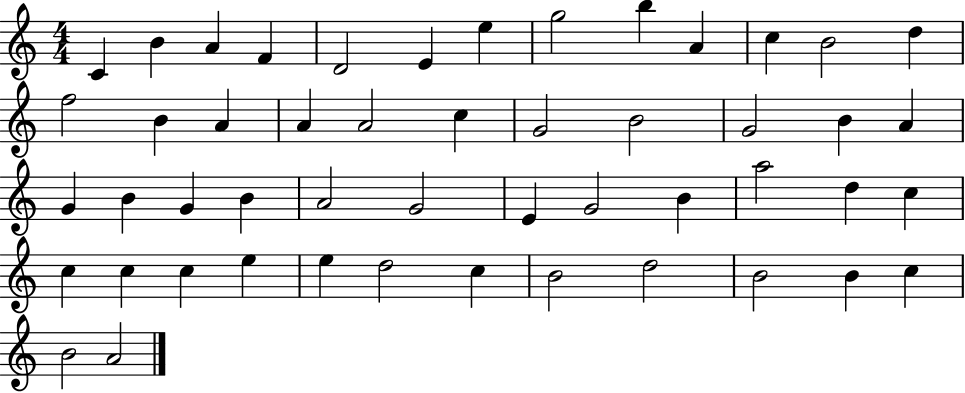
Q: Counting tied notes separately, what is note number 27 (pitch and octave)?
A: G4